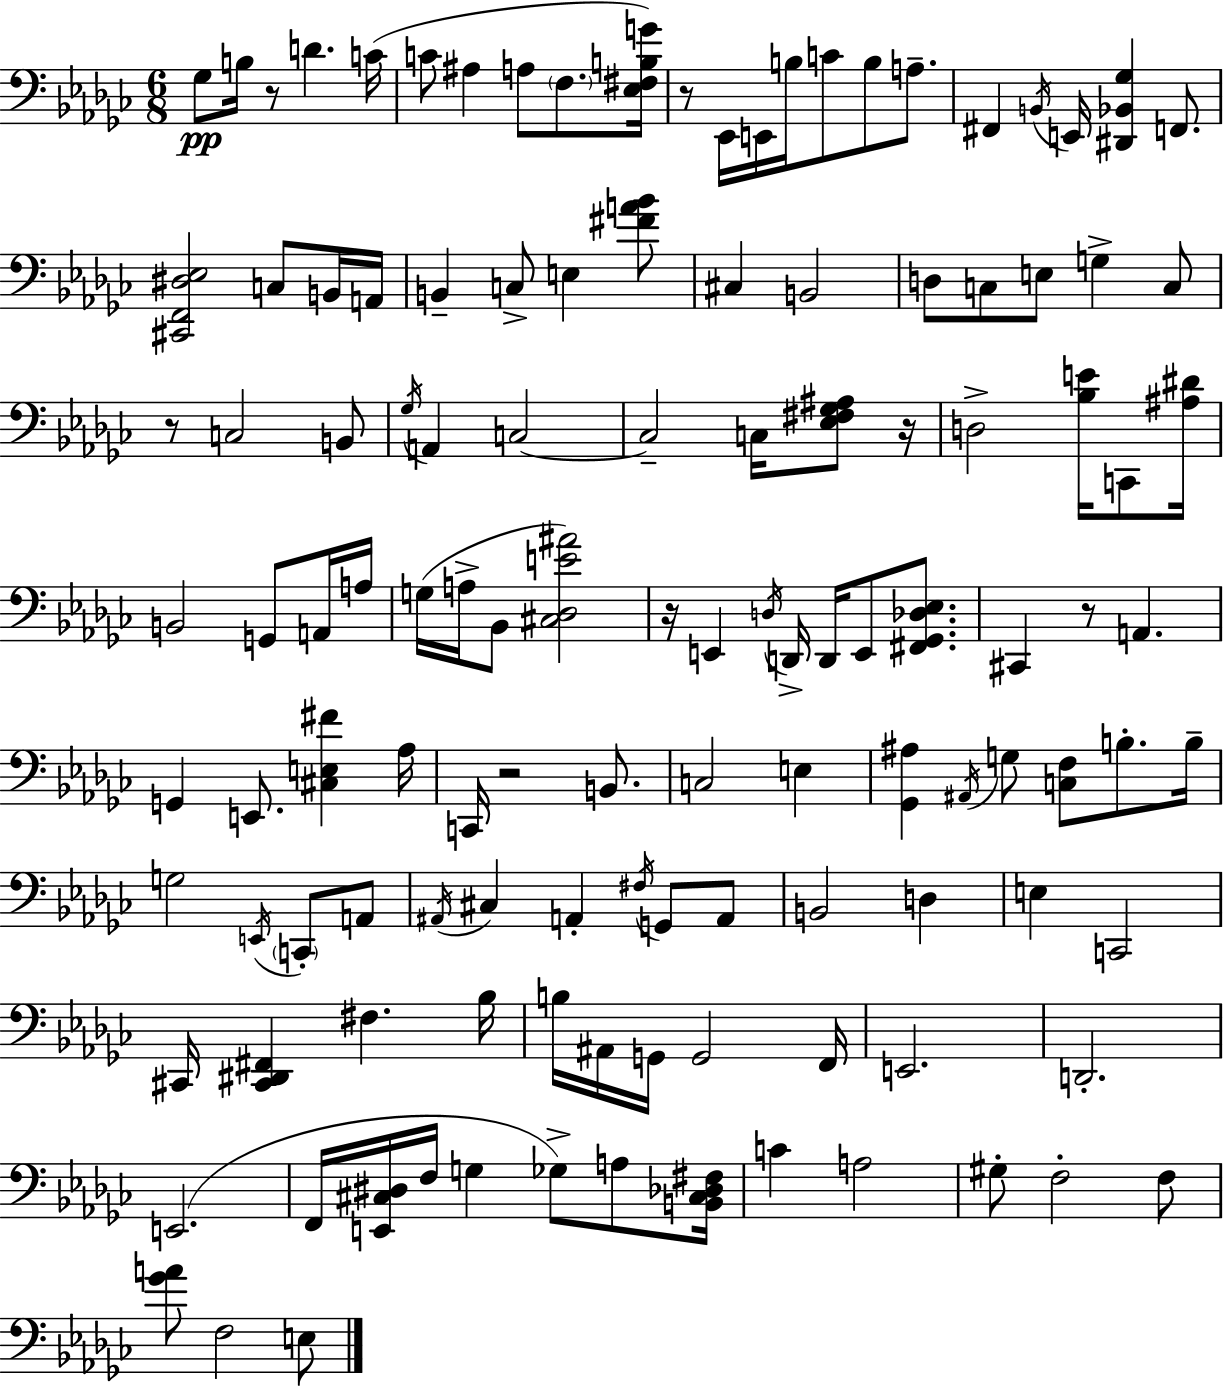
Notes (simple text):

Gb3/e B3/s R/e D4/q. C4/s C4/e A#3/q A3/e F3/e. [Eb3,F#3,B3,G4]/s R/e Eb2/s E2/s B3/s C4/e B3/e A3/e. F#2/q {B2/s} E2/s [D#2,Bb2,Gb3]/q F2/e. [C#2,F2,D#3,Eb3]/h C3/e B2/s A2/s B2/q C3/e E3/q [F#4,A4,Bb4]/e C#3/q B2/h D3/e C3/e E3/e G3/q C3/e R/e C3/h B2/e {Gb3/s} A2/q C3/h C3/h C3/s [Eb3,F#3,Gb3,A#3]/e R/s D3/h [Bb3,E4]/s C2/e [A#3,D#4]/s B2/h G2/e A2/s A3/s G3/s A3/s Bb2/e [C#3,Db3,E4,A#4]/h R/s E2/q {D3/s} D2/s D2/s E2/e [F#2,Gb2,Db3,Eb3]/e. C#2/q R/e A2/q. G2/q E2/e. [C#3,E3,F#4]/q Ab3/s C2/s R/h B2/e. C3/h E3/q [Gb2,A#3]/q {A#2/s} G3/e [C3,F3]/e B3/e. B3/s G3/h {E2/s} C2/e A2/e {A#2/s} C#3/q A2/q {F#3/s} G2/e A2/e B2/h D3/q E3/q C2/h C#2/s [C#2,D#2,F#2]/q F#3/q. Bb3/s B3/s A#2/s G2/s G2/h F2/s E2/h. D2/h. E2/h. F2/s [E2,C#3,D#3]/s F3/s G3/q Gb3/e A3/e [B2,C#3,Db3,F#3]/s C4/q A3/h G#3/e F3/h F3/e [Gb4,A4]/e F3/h E3/e